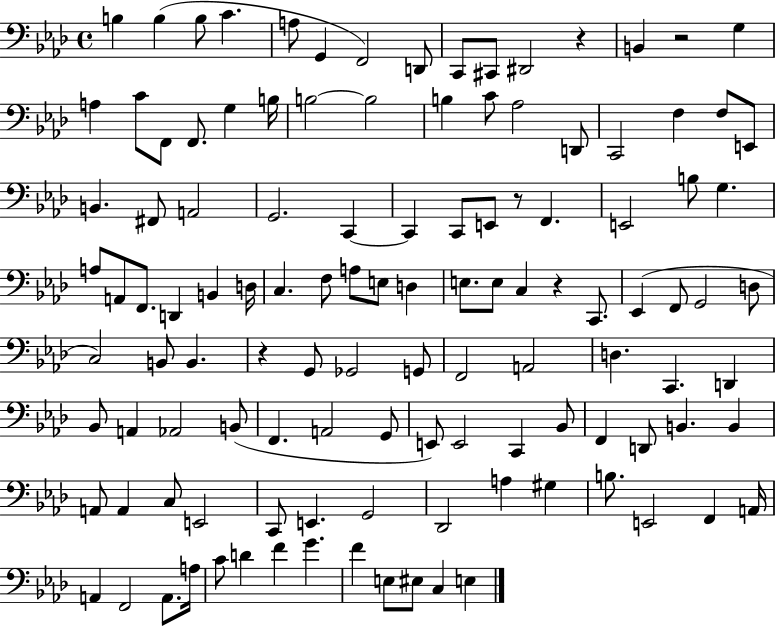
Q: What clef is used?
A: bass